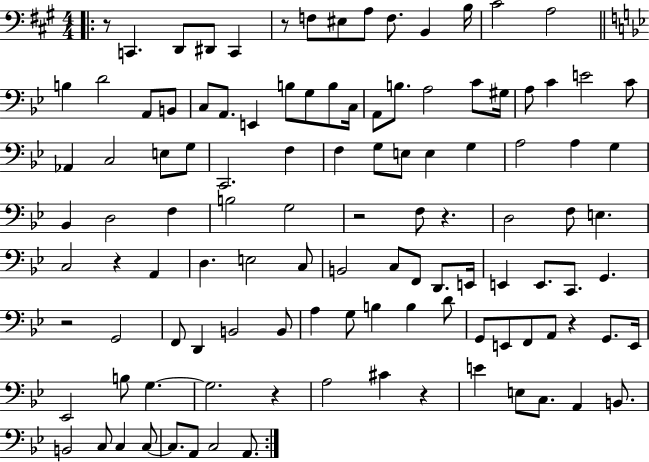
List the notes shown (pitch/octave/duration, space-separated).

R/e C2/q. D2/e D#2/e C2/q R/e F3/e E#3/e A3/e F3/e. B2/q B3/s C#4/h A3/h B3/q D4/h A2/e B2/e C3/e A2/e. E2/q B3/e G3/e B3/e C3/s A2/e B3/e. A3/h C4/e G#3/s A3/e C4/q E4/h C4/e Ab2/q C3/h E3/e G3/e C2/h. F3/q F3/q G3/e E3/e E3/q G3/q A3/h A3/q G3/q Bb2/q D3/h F3/q B3/h G3/h R/h F3/e R/q. D3/h F3/e E3/q. C3/h R/q A2/q D3/q. E3/h C3/e B2/h C3/e F2/e D2/e. E2/s E2/q E2/e. C2/e. G2/q. R/h G2/h F2/e D2/q B2/h B2/e A3/q G3/e B3/q B3/q D4/e G2/e E2/e F2/e A2/e R/q G2/e. E2/s Eb2/h B3/e G3/q. G3/h. R/q A3/h C#4/q R/q E4/q E3/e C3/e. A2/q B2/e. B2/h C3/e C3/q C3/e C3/e. A2/e C3/h A2/e.